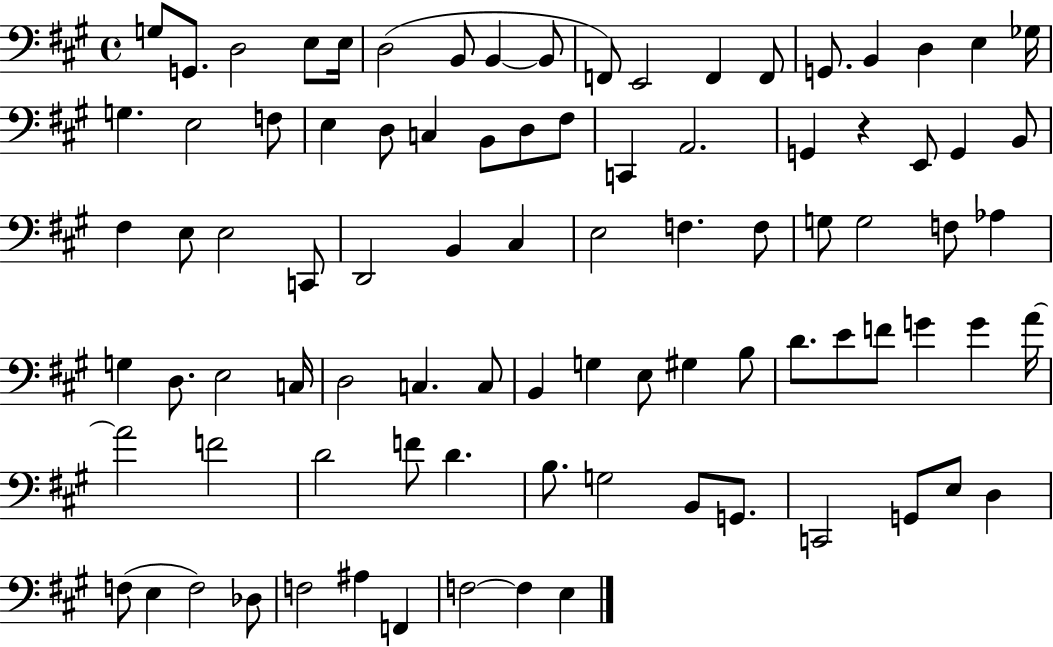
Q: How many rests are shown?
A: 1